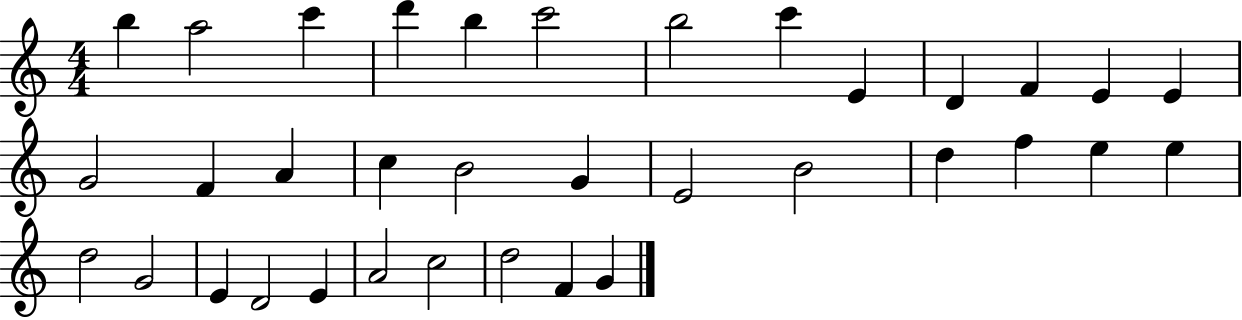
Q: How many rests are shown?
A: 0